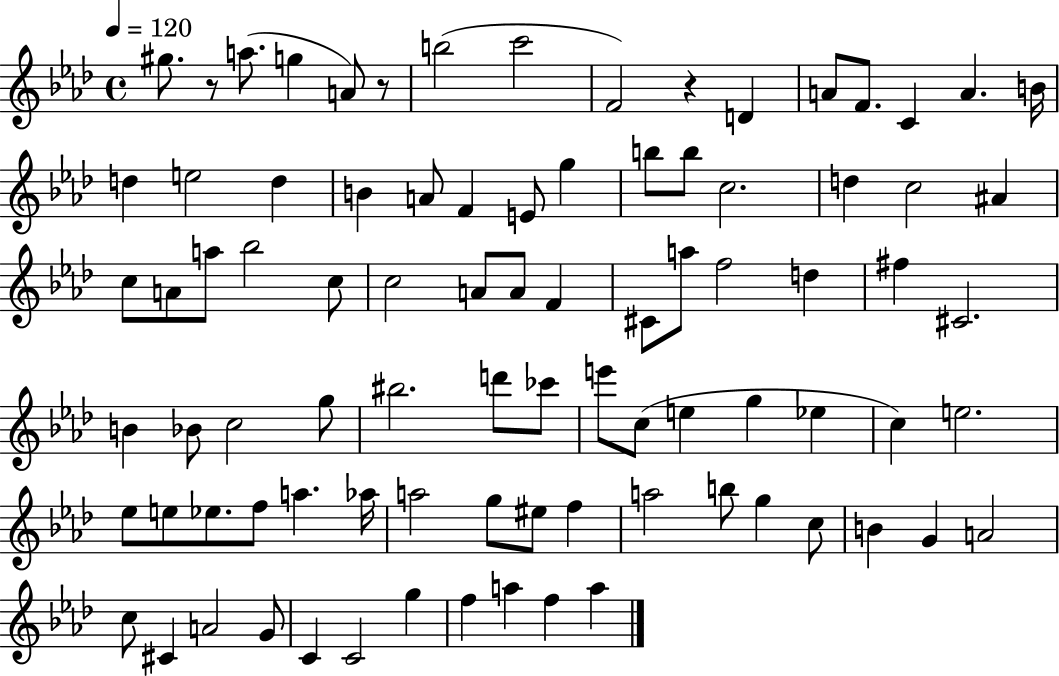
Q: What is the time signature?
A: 4/4